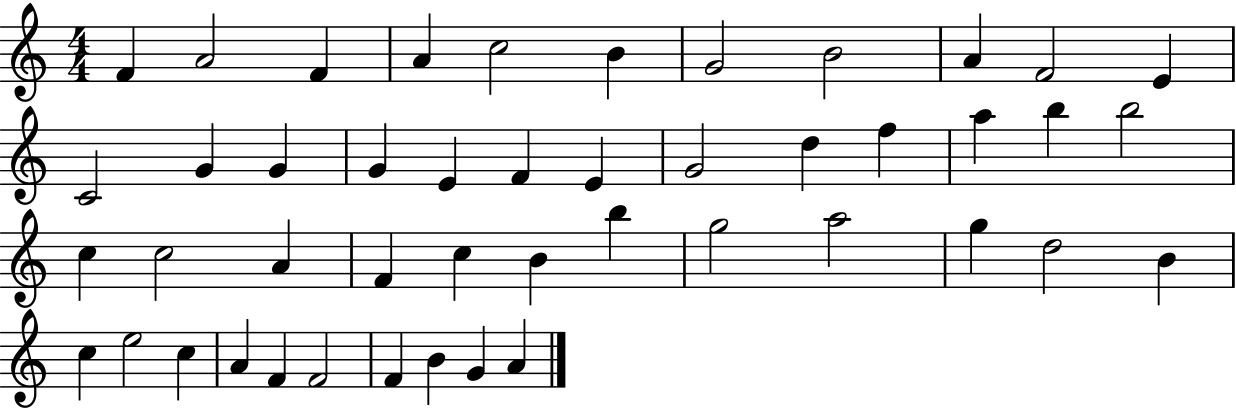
F4/q A4/h F4/q A4/q C5/h B4/q G4/h B4/h A4/q F4/h E4/q C4/h G4/q G4/q G4/q E4/q F4/q E4/q G4/h D5/q F5/q A5/q B5/q B5/h C5/q C5/h A4/q F4/q C5/q B4/q B5/q G5/h A5/h G5/q D5/h B4/q C5/q E5/h C5/q A4/q F4/q F4/h F4/q B4/q G4/q A4/q